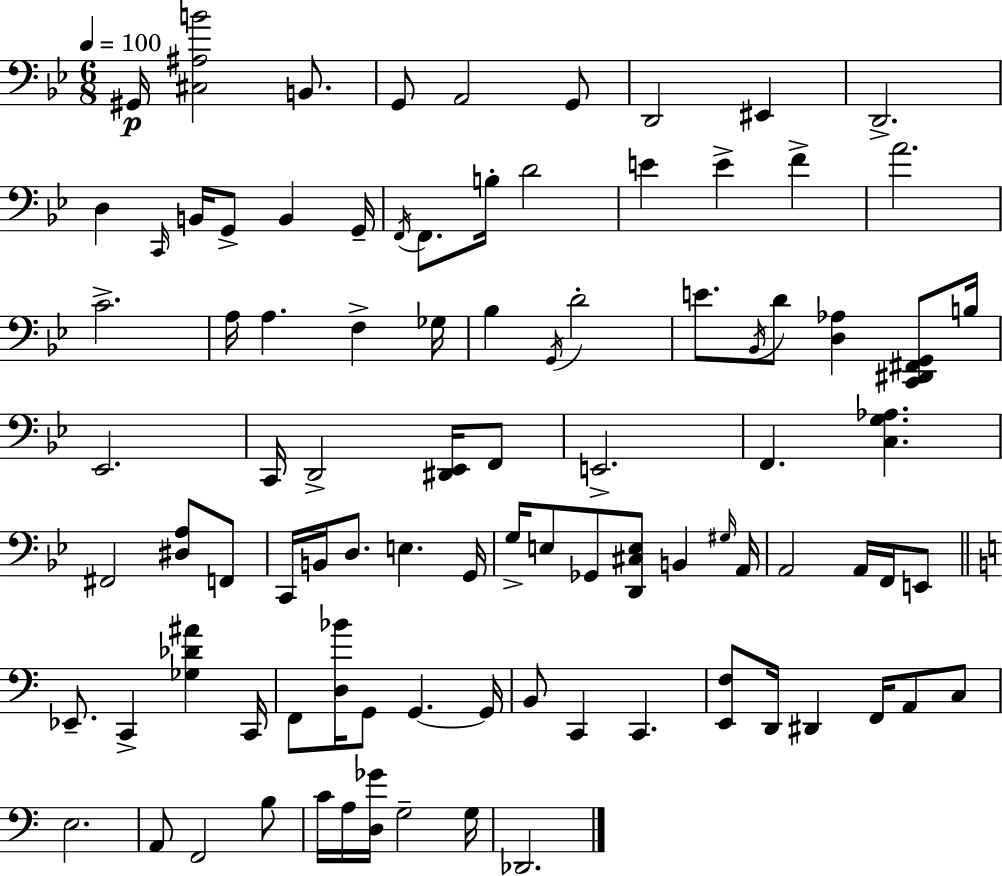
{
  \clef bass
  \numericTimeSignature
  \time 6/8
  \key bes \major
  \tempo 4 = 100
  gis,16\p <cis ais b'>2 b,8. | g,8 a,2 g,8 | d,2 eis,4 | d,2.-> | \break d4 \grace { c,16 } b,16 g,8-> b,4 g,16-- | \acciaccatura { f,16 } f,8. b16-. d'2 | e'4 e'4-> f'4-> | a'2. | \break c'2.-> | a16 a4. f4-> ges16 | bes4 \acciaccatura { g,16 } d'2-. | e'8. \acciaccatura { bes,16 } d'8 <d aes>4 <c, dis, fis, g,>8 b16 | \break ees,2. | c,16 d,2-> <dis, ees,>16 f,8 | e,2.-> | f,4. <c g aes>4. | \break fis,2 <dis a>8 f,8 | c,16 b,16 d8. e4. g,16 | g16-> e8 ges,8 <d, cis e>8 b,4 \grace { gis16 } a,16 | a,2 a,16 f,16 e,8 | \break \bar "||" \break \key c \major ees,8.-- c,4-> <ges des' ais'>4 c,16 | f,8 <d bes'>16 g,8 g,4.~ g,16 | b,8 c,4 c,4. | <e, f>8 d,16 dis,4 f,16 a,8 c8 | \break e2. | a,8 f,2 b8 | c'16 a16 <d ges'>16 g2-- g16 | des,2. | \break \bar "|."
}